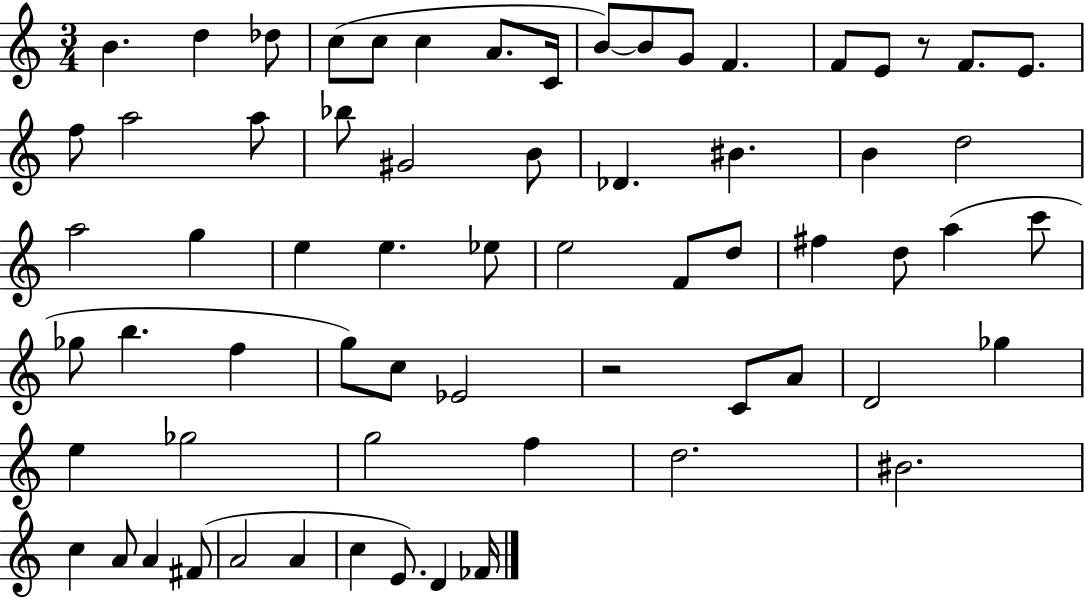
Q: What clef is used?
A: treble